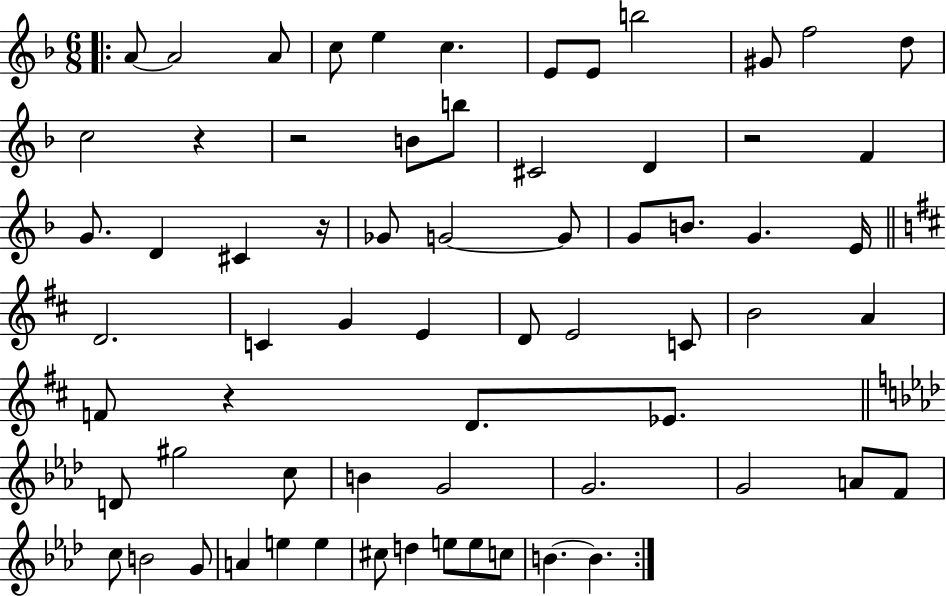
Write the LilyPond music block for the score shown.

{
  \clef treble
  \numericTimeSignature
  \time 6/8
  \key f \major
  \repeat volta 2 { \bar ".|:" a'8~ a'2 a'8 | c''8 e''4 c''4. | e'8 e'8 b''2 | gis'8 f''2 d''8 | \break c''2 r4 | r2 b'8 b''8 | cis'2 d'4 | r2 f'4 | \break g'8. d'4 cis'4 r16 | ges'8 g'2~ g'8 | g'8 b'8. g'4. e'16 | \bar "||" \break \key b \minor d'2. | c'4 g'4 e'4 | d'8 e'2 c'8 | b'2 a'4 | \break f'8 r4 d'8. ees'8. | \bar "||" \break \key aes \major d'8 gis''2 c''8 | b'4 g'2 | g'2. | g'2 a'8 f'8 | \break c''8 b'2 g'8 | a'4 e''4 e''4 | cis''8 d''4 e''8 e''8 c''8 | b'4.~ b'4. | \break }
}